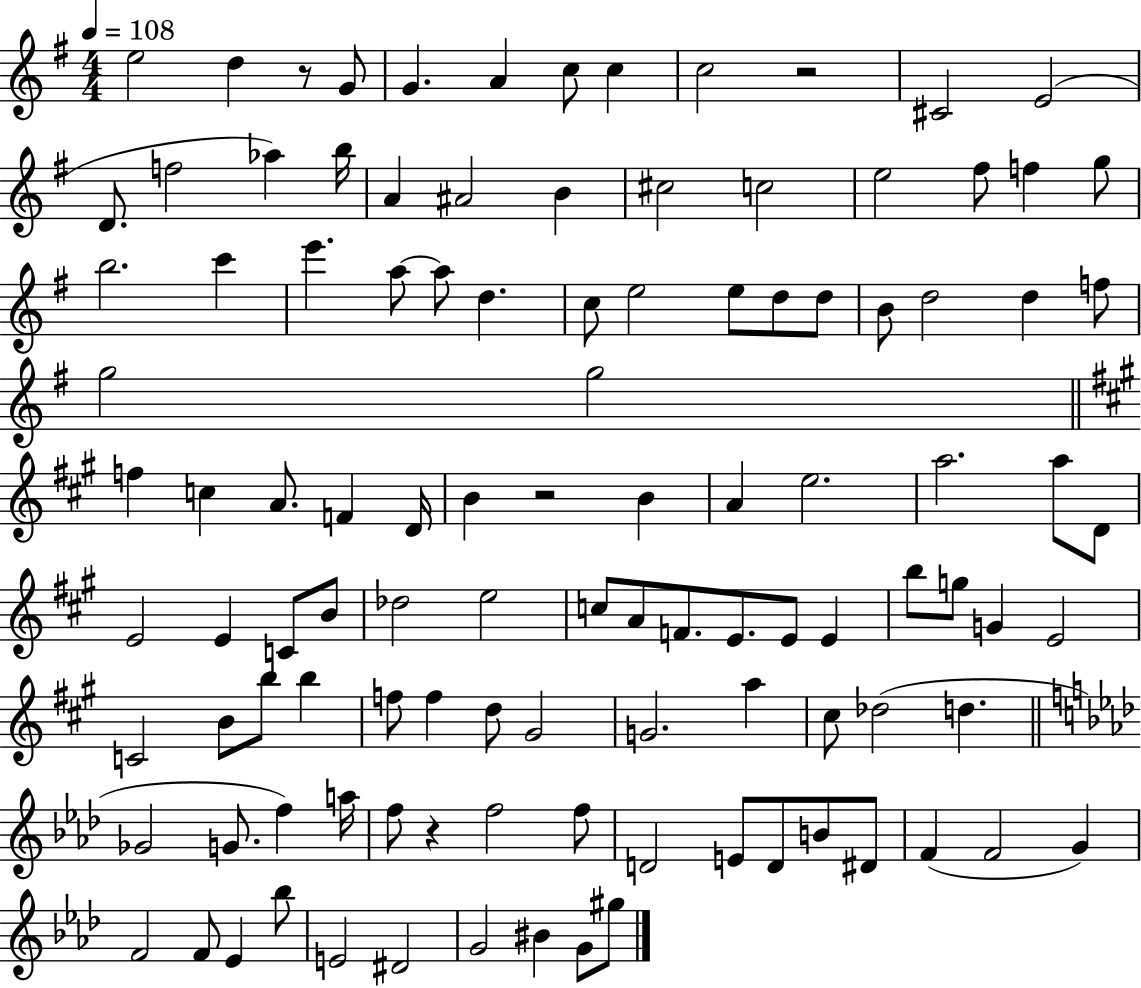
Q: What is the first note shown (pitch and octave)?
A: E5